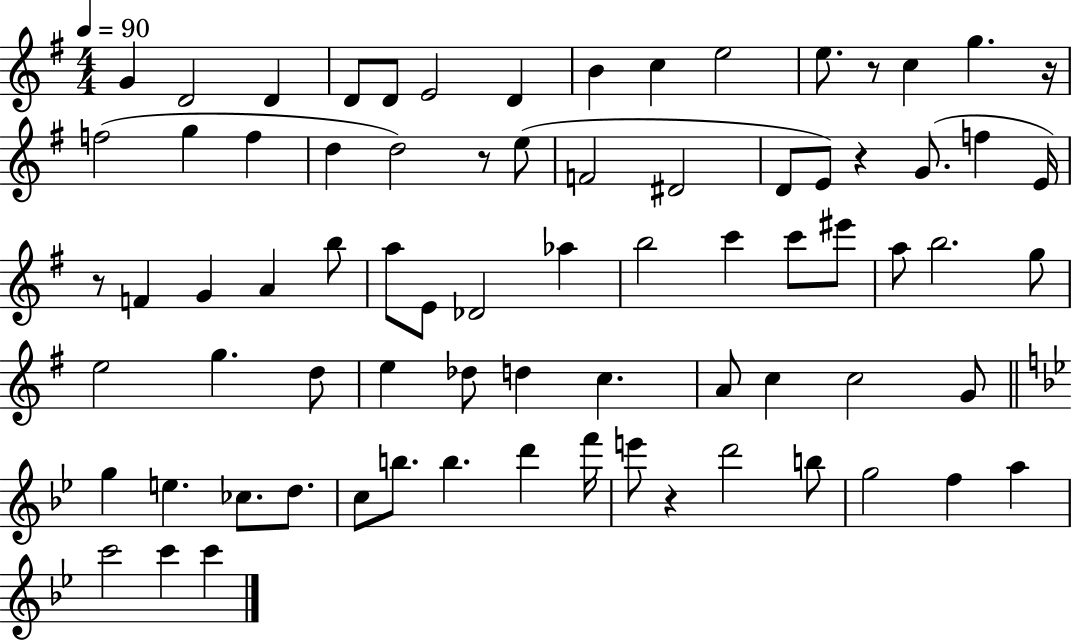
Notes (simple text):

G4/q D4/h D4/q D4/e D4/e E4/h D4/q B4/q C5/q E5/h E5/e. R/e C5/q G5/q. R/s F5/h G5/q F5/q D5/q D5/h R/e E5/e F4/h D#4/h D4/e E4/e R/q G4/e. F5/q E4/s R/e F4/q G4/q A4/q B5/e A5/e E4/e Db4/h Ab5/q B5/h C6/q C6/e E#6/e A5/e B5/h. G5/e E5/h G5/q. D5/e E5/q Db5/e D5/q C5/q. A4/e C5/q C5/h G4/e G5/q E5/q. Cb5/e. D5/e. C5/e B5/e. B5/q. D6/q F6/s E6/e R/q D6/h B5/e G5/h F5/q A5/q C6/h C6/q C6/q